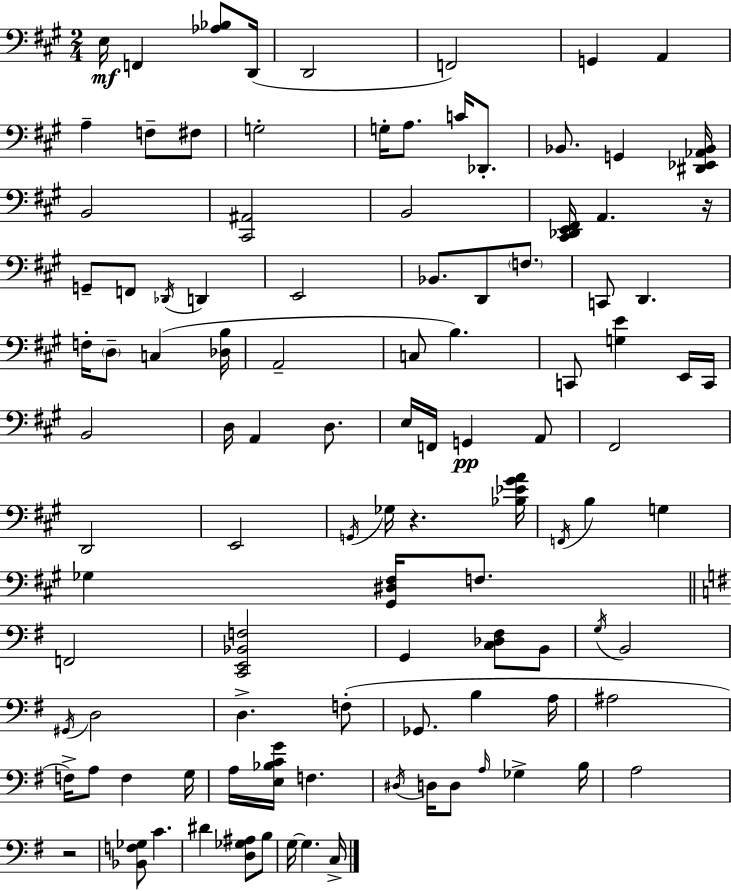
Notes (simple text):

E3/s F2/q [Ab3,Bb3]/e D2/s D2/h F2/h G2/q A2/q A3/q F3/e F#3/e G3/h G3/s A3/e. C4/s Db2/e. Bb2/e. G2/q [D#2,Eb2,Ab2,Bb2]/s B2/h [C#2,A#2]/h B2/h [C#2,Db2,E2,F#2]/s A2/q. R/s G2/e F2/e {Db2/s} D2/q E2/h Bb2/e. D2/e F3/e. C2/e D2/q. F3/s D3/e C3/q [Db3,B3]/s A2/h C3/e B3/q. C2/e [G3,E4]/q E2/s C2/s B2/h D3/s A2/q D3/e. E3/s F2/s G2/q A2/e F#2/h D2/h E2/h {G2/s} Gb3/s R/q. [Bb3,Eb4,G#4,A4]/s {F2/s} B3/q G3/q Gb3/q [G#2,D#3,F#3]/s F3/e. F2/h [C2,E2,Bb2,F3]/h G2/q [C3,Db3,F#3]/e B2/e {G3/s} B2/h {G#2/s} D3/h D3/q. F3/e Gb2/e. B3/q A3/s A#3/h F3/s A3/e F3/q G3/s A3/s [E3,Bb3,C4,G4]/s F3/q. {D#3/s} D3/s D3/e {A3/s} Gb3/q B3/s A3/h R/h [Bb2,F3,Gb3]/e C4/q. D#4/q [D3,Gb3,A#3]/e B3/e G3/s G3/q. C3/s